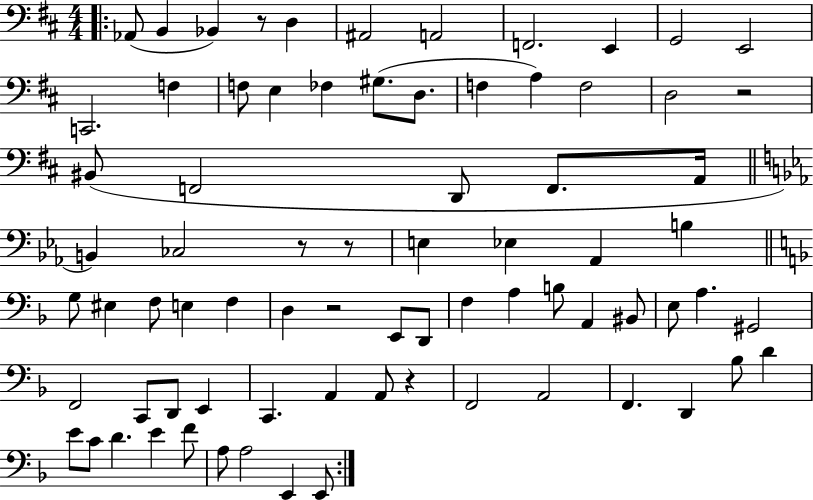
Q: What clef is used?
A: bass